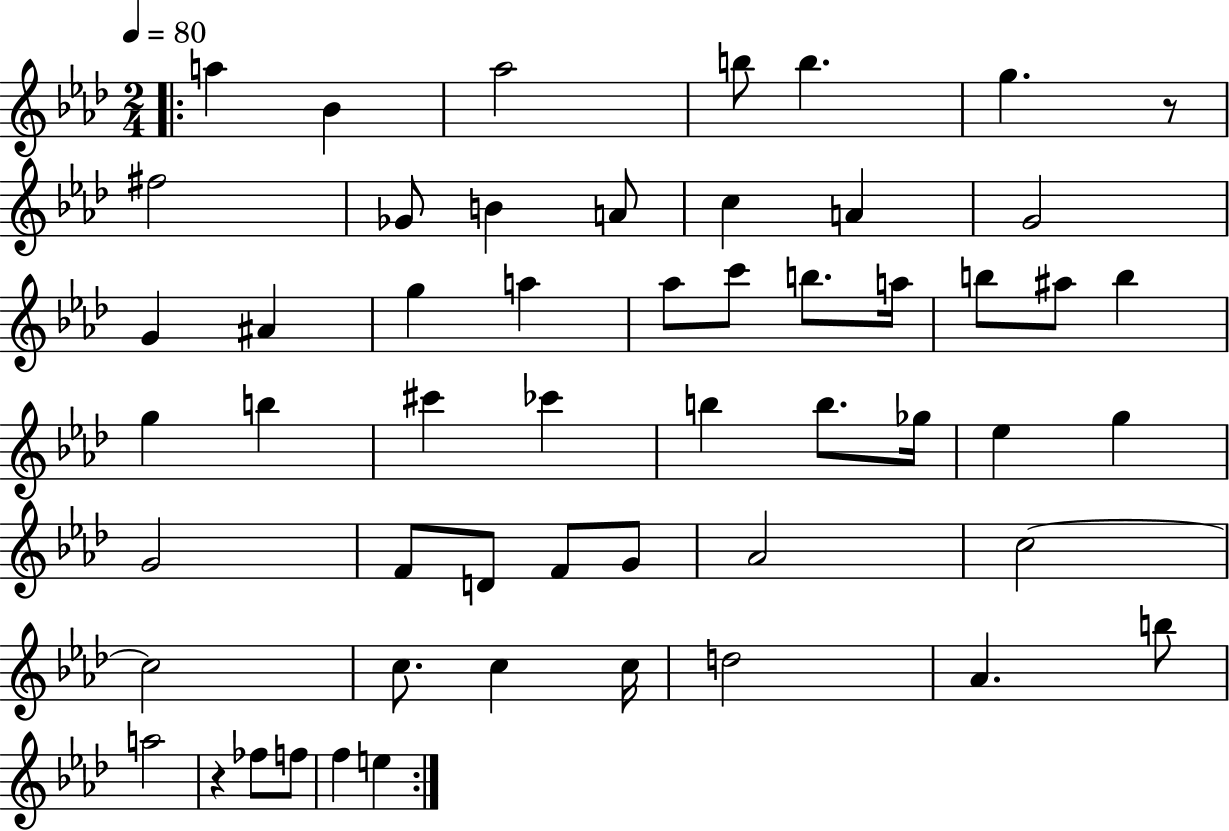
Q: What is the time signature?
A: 2/4